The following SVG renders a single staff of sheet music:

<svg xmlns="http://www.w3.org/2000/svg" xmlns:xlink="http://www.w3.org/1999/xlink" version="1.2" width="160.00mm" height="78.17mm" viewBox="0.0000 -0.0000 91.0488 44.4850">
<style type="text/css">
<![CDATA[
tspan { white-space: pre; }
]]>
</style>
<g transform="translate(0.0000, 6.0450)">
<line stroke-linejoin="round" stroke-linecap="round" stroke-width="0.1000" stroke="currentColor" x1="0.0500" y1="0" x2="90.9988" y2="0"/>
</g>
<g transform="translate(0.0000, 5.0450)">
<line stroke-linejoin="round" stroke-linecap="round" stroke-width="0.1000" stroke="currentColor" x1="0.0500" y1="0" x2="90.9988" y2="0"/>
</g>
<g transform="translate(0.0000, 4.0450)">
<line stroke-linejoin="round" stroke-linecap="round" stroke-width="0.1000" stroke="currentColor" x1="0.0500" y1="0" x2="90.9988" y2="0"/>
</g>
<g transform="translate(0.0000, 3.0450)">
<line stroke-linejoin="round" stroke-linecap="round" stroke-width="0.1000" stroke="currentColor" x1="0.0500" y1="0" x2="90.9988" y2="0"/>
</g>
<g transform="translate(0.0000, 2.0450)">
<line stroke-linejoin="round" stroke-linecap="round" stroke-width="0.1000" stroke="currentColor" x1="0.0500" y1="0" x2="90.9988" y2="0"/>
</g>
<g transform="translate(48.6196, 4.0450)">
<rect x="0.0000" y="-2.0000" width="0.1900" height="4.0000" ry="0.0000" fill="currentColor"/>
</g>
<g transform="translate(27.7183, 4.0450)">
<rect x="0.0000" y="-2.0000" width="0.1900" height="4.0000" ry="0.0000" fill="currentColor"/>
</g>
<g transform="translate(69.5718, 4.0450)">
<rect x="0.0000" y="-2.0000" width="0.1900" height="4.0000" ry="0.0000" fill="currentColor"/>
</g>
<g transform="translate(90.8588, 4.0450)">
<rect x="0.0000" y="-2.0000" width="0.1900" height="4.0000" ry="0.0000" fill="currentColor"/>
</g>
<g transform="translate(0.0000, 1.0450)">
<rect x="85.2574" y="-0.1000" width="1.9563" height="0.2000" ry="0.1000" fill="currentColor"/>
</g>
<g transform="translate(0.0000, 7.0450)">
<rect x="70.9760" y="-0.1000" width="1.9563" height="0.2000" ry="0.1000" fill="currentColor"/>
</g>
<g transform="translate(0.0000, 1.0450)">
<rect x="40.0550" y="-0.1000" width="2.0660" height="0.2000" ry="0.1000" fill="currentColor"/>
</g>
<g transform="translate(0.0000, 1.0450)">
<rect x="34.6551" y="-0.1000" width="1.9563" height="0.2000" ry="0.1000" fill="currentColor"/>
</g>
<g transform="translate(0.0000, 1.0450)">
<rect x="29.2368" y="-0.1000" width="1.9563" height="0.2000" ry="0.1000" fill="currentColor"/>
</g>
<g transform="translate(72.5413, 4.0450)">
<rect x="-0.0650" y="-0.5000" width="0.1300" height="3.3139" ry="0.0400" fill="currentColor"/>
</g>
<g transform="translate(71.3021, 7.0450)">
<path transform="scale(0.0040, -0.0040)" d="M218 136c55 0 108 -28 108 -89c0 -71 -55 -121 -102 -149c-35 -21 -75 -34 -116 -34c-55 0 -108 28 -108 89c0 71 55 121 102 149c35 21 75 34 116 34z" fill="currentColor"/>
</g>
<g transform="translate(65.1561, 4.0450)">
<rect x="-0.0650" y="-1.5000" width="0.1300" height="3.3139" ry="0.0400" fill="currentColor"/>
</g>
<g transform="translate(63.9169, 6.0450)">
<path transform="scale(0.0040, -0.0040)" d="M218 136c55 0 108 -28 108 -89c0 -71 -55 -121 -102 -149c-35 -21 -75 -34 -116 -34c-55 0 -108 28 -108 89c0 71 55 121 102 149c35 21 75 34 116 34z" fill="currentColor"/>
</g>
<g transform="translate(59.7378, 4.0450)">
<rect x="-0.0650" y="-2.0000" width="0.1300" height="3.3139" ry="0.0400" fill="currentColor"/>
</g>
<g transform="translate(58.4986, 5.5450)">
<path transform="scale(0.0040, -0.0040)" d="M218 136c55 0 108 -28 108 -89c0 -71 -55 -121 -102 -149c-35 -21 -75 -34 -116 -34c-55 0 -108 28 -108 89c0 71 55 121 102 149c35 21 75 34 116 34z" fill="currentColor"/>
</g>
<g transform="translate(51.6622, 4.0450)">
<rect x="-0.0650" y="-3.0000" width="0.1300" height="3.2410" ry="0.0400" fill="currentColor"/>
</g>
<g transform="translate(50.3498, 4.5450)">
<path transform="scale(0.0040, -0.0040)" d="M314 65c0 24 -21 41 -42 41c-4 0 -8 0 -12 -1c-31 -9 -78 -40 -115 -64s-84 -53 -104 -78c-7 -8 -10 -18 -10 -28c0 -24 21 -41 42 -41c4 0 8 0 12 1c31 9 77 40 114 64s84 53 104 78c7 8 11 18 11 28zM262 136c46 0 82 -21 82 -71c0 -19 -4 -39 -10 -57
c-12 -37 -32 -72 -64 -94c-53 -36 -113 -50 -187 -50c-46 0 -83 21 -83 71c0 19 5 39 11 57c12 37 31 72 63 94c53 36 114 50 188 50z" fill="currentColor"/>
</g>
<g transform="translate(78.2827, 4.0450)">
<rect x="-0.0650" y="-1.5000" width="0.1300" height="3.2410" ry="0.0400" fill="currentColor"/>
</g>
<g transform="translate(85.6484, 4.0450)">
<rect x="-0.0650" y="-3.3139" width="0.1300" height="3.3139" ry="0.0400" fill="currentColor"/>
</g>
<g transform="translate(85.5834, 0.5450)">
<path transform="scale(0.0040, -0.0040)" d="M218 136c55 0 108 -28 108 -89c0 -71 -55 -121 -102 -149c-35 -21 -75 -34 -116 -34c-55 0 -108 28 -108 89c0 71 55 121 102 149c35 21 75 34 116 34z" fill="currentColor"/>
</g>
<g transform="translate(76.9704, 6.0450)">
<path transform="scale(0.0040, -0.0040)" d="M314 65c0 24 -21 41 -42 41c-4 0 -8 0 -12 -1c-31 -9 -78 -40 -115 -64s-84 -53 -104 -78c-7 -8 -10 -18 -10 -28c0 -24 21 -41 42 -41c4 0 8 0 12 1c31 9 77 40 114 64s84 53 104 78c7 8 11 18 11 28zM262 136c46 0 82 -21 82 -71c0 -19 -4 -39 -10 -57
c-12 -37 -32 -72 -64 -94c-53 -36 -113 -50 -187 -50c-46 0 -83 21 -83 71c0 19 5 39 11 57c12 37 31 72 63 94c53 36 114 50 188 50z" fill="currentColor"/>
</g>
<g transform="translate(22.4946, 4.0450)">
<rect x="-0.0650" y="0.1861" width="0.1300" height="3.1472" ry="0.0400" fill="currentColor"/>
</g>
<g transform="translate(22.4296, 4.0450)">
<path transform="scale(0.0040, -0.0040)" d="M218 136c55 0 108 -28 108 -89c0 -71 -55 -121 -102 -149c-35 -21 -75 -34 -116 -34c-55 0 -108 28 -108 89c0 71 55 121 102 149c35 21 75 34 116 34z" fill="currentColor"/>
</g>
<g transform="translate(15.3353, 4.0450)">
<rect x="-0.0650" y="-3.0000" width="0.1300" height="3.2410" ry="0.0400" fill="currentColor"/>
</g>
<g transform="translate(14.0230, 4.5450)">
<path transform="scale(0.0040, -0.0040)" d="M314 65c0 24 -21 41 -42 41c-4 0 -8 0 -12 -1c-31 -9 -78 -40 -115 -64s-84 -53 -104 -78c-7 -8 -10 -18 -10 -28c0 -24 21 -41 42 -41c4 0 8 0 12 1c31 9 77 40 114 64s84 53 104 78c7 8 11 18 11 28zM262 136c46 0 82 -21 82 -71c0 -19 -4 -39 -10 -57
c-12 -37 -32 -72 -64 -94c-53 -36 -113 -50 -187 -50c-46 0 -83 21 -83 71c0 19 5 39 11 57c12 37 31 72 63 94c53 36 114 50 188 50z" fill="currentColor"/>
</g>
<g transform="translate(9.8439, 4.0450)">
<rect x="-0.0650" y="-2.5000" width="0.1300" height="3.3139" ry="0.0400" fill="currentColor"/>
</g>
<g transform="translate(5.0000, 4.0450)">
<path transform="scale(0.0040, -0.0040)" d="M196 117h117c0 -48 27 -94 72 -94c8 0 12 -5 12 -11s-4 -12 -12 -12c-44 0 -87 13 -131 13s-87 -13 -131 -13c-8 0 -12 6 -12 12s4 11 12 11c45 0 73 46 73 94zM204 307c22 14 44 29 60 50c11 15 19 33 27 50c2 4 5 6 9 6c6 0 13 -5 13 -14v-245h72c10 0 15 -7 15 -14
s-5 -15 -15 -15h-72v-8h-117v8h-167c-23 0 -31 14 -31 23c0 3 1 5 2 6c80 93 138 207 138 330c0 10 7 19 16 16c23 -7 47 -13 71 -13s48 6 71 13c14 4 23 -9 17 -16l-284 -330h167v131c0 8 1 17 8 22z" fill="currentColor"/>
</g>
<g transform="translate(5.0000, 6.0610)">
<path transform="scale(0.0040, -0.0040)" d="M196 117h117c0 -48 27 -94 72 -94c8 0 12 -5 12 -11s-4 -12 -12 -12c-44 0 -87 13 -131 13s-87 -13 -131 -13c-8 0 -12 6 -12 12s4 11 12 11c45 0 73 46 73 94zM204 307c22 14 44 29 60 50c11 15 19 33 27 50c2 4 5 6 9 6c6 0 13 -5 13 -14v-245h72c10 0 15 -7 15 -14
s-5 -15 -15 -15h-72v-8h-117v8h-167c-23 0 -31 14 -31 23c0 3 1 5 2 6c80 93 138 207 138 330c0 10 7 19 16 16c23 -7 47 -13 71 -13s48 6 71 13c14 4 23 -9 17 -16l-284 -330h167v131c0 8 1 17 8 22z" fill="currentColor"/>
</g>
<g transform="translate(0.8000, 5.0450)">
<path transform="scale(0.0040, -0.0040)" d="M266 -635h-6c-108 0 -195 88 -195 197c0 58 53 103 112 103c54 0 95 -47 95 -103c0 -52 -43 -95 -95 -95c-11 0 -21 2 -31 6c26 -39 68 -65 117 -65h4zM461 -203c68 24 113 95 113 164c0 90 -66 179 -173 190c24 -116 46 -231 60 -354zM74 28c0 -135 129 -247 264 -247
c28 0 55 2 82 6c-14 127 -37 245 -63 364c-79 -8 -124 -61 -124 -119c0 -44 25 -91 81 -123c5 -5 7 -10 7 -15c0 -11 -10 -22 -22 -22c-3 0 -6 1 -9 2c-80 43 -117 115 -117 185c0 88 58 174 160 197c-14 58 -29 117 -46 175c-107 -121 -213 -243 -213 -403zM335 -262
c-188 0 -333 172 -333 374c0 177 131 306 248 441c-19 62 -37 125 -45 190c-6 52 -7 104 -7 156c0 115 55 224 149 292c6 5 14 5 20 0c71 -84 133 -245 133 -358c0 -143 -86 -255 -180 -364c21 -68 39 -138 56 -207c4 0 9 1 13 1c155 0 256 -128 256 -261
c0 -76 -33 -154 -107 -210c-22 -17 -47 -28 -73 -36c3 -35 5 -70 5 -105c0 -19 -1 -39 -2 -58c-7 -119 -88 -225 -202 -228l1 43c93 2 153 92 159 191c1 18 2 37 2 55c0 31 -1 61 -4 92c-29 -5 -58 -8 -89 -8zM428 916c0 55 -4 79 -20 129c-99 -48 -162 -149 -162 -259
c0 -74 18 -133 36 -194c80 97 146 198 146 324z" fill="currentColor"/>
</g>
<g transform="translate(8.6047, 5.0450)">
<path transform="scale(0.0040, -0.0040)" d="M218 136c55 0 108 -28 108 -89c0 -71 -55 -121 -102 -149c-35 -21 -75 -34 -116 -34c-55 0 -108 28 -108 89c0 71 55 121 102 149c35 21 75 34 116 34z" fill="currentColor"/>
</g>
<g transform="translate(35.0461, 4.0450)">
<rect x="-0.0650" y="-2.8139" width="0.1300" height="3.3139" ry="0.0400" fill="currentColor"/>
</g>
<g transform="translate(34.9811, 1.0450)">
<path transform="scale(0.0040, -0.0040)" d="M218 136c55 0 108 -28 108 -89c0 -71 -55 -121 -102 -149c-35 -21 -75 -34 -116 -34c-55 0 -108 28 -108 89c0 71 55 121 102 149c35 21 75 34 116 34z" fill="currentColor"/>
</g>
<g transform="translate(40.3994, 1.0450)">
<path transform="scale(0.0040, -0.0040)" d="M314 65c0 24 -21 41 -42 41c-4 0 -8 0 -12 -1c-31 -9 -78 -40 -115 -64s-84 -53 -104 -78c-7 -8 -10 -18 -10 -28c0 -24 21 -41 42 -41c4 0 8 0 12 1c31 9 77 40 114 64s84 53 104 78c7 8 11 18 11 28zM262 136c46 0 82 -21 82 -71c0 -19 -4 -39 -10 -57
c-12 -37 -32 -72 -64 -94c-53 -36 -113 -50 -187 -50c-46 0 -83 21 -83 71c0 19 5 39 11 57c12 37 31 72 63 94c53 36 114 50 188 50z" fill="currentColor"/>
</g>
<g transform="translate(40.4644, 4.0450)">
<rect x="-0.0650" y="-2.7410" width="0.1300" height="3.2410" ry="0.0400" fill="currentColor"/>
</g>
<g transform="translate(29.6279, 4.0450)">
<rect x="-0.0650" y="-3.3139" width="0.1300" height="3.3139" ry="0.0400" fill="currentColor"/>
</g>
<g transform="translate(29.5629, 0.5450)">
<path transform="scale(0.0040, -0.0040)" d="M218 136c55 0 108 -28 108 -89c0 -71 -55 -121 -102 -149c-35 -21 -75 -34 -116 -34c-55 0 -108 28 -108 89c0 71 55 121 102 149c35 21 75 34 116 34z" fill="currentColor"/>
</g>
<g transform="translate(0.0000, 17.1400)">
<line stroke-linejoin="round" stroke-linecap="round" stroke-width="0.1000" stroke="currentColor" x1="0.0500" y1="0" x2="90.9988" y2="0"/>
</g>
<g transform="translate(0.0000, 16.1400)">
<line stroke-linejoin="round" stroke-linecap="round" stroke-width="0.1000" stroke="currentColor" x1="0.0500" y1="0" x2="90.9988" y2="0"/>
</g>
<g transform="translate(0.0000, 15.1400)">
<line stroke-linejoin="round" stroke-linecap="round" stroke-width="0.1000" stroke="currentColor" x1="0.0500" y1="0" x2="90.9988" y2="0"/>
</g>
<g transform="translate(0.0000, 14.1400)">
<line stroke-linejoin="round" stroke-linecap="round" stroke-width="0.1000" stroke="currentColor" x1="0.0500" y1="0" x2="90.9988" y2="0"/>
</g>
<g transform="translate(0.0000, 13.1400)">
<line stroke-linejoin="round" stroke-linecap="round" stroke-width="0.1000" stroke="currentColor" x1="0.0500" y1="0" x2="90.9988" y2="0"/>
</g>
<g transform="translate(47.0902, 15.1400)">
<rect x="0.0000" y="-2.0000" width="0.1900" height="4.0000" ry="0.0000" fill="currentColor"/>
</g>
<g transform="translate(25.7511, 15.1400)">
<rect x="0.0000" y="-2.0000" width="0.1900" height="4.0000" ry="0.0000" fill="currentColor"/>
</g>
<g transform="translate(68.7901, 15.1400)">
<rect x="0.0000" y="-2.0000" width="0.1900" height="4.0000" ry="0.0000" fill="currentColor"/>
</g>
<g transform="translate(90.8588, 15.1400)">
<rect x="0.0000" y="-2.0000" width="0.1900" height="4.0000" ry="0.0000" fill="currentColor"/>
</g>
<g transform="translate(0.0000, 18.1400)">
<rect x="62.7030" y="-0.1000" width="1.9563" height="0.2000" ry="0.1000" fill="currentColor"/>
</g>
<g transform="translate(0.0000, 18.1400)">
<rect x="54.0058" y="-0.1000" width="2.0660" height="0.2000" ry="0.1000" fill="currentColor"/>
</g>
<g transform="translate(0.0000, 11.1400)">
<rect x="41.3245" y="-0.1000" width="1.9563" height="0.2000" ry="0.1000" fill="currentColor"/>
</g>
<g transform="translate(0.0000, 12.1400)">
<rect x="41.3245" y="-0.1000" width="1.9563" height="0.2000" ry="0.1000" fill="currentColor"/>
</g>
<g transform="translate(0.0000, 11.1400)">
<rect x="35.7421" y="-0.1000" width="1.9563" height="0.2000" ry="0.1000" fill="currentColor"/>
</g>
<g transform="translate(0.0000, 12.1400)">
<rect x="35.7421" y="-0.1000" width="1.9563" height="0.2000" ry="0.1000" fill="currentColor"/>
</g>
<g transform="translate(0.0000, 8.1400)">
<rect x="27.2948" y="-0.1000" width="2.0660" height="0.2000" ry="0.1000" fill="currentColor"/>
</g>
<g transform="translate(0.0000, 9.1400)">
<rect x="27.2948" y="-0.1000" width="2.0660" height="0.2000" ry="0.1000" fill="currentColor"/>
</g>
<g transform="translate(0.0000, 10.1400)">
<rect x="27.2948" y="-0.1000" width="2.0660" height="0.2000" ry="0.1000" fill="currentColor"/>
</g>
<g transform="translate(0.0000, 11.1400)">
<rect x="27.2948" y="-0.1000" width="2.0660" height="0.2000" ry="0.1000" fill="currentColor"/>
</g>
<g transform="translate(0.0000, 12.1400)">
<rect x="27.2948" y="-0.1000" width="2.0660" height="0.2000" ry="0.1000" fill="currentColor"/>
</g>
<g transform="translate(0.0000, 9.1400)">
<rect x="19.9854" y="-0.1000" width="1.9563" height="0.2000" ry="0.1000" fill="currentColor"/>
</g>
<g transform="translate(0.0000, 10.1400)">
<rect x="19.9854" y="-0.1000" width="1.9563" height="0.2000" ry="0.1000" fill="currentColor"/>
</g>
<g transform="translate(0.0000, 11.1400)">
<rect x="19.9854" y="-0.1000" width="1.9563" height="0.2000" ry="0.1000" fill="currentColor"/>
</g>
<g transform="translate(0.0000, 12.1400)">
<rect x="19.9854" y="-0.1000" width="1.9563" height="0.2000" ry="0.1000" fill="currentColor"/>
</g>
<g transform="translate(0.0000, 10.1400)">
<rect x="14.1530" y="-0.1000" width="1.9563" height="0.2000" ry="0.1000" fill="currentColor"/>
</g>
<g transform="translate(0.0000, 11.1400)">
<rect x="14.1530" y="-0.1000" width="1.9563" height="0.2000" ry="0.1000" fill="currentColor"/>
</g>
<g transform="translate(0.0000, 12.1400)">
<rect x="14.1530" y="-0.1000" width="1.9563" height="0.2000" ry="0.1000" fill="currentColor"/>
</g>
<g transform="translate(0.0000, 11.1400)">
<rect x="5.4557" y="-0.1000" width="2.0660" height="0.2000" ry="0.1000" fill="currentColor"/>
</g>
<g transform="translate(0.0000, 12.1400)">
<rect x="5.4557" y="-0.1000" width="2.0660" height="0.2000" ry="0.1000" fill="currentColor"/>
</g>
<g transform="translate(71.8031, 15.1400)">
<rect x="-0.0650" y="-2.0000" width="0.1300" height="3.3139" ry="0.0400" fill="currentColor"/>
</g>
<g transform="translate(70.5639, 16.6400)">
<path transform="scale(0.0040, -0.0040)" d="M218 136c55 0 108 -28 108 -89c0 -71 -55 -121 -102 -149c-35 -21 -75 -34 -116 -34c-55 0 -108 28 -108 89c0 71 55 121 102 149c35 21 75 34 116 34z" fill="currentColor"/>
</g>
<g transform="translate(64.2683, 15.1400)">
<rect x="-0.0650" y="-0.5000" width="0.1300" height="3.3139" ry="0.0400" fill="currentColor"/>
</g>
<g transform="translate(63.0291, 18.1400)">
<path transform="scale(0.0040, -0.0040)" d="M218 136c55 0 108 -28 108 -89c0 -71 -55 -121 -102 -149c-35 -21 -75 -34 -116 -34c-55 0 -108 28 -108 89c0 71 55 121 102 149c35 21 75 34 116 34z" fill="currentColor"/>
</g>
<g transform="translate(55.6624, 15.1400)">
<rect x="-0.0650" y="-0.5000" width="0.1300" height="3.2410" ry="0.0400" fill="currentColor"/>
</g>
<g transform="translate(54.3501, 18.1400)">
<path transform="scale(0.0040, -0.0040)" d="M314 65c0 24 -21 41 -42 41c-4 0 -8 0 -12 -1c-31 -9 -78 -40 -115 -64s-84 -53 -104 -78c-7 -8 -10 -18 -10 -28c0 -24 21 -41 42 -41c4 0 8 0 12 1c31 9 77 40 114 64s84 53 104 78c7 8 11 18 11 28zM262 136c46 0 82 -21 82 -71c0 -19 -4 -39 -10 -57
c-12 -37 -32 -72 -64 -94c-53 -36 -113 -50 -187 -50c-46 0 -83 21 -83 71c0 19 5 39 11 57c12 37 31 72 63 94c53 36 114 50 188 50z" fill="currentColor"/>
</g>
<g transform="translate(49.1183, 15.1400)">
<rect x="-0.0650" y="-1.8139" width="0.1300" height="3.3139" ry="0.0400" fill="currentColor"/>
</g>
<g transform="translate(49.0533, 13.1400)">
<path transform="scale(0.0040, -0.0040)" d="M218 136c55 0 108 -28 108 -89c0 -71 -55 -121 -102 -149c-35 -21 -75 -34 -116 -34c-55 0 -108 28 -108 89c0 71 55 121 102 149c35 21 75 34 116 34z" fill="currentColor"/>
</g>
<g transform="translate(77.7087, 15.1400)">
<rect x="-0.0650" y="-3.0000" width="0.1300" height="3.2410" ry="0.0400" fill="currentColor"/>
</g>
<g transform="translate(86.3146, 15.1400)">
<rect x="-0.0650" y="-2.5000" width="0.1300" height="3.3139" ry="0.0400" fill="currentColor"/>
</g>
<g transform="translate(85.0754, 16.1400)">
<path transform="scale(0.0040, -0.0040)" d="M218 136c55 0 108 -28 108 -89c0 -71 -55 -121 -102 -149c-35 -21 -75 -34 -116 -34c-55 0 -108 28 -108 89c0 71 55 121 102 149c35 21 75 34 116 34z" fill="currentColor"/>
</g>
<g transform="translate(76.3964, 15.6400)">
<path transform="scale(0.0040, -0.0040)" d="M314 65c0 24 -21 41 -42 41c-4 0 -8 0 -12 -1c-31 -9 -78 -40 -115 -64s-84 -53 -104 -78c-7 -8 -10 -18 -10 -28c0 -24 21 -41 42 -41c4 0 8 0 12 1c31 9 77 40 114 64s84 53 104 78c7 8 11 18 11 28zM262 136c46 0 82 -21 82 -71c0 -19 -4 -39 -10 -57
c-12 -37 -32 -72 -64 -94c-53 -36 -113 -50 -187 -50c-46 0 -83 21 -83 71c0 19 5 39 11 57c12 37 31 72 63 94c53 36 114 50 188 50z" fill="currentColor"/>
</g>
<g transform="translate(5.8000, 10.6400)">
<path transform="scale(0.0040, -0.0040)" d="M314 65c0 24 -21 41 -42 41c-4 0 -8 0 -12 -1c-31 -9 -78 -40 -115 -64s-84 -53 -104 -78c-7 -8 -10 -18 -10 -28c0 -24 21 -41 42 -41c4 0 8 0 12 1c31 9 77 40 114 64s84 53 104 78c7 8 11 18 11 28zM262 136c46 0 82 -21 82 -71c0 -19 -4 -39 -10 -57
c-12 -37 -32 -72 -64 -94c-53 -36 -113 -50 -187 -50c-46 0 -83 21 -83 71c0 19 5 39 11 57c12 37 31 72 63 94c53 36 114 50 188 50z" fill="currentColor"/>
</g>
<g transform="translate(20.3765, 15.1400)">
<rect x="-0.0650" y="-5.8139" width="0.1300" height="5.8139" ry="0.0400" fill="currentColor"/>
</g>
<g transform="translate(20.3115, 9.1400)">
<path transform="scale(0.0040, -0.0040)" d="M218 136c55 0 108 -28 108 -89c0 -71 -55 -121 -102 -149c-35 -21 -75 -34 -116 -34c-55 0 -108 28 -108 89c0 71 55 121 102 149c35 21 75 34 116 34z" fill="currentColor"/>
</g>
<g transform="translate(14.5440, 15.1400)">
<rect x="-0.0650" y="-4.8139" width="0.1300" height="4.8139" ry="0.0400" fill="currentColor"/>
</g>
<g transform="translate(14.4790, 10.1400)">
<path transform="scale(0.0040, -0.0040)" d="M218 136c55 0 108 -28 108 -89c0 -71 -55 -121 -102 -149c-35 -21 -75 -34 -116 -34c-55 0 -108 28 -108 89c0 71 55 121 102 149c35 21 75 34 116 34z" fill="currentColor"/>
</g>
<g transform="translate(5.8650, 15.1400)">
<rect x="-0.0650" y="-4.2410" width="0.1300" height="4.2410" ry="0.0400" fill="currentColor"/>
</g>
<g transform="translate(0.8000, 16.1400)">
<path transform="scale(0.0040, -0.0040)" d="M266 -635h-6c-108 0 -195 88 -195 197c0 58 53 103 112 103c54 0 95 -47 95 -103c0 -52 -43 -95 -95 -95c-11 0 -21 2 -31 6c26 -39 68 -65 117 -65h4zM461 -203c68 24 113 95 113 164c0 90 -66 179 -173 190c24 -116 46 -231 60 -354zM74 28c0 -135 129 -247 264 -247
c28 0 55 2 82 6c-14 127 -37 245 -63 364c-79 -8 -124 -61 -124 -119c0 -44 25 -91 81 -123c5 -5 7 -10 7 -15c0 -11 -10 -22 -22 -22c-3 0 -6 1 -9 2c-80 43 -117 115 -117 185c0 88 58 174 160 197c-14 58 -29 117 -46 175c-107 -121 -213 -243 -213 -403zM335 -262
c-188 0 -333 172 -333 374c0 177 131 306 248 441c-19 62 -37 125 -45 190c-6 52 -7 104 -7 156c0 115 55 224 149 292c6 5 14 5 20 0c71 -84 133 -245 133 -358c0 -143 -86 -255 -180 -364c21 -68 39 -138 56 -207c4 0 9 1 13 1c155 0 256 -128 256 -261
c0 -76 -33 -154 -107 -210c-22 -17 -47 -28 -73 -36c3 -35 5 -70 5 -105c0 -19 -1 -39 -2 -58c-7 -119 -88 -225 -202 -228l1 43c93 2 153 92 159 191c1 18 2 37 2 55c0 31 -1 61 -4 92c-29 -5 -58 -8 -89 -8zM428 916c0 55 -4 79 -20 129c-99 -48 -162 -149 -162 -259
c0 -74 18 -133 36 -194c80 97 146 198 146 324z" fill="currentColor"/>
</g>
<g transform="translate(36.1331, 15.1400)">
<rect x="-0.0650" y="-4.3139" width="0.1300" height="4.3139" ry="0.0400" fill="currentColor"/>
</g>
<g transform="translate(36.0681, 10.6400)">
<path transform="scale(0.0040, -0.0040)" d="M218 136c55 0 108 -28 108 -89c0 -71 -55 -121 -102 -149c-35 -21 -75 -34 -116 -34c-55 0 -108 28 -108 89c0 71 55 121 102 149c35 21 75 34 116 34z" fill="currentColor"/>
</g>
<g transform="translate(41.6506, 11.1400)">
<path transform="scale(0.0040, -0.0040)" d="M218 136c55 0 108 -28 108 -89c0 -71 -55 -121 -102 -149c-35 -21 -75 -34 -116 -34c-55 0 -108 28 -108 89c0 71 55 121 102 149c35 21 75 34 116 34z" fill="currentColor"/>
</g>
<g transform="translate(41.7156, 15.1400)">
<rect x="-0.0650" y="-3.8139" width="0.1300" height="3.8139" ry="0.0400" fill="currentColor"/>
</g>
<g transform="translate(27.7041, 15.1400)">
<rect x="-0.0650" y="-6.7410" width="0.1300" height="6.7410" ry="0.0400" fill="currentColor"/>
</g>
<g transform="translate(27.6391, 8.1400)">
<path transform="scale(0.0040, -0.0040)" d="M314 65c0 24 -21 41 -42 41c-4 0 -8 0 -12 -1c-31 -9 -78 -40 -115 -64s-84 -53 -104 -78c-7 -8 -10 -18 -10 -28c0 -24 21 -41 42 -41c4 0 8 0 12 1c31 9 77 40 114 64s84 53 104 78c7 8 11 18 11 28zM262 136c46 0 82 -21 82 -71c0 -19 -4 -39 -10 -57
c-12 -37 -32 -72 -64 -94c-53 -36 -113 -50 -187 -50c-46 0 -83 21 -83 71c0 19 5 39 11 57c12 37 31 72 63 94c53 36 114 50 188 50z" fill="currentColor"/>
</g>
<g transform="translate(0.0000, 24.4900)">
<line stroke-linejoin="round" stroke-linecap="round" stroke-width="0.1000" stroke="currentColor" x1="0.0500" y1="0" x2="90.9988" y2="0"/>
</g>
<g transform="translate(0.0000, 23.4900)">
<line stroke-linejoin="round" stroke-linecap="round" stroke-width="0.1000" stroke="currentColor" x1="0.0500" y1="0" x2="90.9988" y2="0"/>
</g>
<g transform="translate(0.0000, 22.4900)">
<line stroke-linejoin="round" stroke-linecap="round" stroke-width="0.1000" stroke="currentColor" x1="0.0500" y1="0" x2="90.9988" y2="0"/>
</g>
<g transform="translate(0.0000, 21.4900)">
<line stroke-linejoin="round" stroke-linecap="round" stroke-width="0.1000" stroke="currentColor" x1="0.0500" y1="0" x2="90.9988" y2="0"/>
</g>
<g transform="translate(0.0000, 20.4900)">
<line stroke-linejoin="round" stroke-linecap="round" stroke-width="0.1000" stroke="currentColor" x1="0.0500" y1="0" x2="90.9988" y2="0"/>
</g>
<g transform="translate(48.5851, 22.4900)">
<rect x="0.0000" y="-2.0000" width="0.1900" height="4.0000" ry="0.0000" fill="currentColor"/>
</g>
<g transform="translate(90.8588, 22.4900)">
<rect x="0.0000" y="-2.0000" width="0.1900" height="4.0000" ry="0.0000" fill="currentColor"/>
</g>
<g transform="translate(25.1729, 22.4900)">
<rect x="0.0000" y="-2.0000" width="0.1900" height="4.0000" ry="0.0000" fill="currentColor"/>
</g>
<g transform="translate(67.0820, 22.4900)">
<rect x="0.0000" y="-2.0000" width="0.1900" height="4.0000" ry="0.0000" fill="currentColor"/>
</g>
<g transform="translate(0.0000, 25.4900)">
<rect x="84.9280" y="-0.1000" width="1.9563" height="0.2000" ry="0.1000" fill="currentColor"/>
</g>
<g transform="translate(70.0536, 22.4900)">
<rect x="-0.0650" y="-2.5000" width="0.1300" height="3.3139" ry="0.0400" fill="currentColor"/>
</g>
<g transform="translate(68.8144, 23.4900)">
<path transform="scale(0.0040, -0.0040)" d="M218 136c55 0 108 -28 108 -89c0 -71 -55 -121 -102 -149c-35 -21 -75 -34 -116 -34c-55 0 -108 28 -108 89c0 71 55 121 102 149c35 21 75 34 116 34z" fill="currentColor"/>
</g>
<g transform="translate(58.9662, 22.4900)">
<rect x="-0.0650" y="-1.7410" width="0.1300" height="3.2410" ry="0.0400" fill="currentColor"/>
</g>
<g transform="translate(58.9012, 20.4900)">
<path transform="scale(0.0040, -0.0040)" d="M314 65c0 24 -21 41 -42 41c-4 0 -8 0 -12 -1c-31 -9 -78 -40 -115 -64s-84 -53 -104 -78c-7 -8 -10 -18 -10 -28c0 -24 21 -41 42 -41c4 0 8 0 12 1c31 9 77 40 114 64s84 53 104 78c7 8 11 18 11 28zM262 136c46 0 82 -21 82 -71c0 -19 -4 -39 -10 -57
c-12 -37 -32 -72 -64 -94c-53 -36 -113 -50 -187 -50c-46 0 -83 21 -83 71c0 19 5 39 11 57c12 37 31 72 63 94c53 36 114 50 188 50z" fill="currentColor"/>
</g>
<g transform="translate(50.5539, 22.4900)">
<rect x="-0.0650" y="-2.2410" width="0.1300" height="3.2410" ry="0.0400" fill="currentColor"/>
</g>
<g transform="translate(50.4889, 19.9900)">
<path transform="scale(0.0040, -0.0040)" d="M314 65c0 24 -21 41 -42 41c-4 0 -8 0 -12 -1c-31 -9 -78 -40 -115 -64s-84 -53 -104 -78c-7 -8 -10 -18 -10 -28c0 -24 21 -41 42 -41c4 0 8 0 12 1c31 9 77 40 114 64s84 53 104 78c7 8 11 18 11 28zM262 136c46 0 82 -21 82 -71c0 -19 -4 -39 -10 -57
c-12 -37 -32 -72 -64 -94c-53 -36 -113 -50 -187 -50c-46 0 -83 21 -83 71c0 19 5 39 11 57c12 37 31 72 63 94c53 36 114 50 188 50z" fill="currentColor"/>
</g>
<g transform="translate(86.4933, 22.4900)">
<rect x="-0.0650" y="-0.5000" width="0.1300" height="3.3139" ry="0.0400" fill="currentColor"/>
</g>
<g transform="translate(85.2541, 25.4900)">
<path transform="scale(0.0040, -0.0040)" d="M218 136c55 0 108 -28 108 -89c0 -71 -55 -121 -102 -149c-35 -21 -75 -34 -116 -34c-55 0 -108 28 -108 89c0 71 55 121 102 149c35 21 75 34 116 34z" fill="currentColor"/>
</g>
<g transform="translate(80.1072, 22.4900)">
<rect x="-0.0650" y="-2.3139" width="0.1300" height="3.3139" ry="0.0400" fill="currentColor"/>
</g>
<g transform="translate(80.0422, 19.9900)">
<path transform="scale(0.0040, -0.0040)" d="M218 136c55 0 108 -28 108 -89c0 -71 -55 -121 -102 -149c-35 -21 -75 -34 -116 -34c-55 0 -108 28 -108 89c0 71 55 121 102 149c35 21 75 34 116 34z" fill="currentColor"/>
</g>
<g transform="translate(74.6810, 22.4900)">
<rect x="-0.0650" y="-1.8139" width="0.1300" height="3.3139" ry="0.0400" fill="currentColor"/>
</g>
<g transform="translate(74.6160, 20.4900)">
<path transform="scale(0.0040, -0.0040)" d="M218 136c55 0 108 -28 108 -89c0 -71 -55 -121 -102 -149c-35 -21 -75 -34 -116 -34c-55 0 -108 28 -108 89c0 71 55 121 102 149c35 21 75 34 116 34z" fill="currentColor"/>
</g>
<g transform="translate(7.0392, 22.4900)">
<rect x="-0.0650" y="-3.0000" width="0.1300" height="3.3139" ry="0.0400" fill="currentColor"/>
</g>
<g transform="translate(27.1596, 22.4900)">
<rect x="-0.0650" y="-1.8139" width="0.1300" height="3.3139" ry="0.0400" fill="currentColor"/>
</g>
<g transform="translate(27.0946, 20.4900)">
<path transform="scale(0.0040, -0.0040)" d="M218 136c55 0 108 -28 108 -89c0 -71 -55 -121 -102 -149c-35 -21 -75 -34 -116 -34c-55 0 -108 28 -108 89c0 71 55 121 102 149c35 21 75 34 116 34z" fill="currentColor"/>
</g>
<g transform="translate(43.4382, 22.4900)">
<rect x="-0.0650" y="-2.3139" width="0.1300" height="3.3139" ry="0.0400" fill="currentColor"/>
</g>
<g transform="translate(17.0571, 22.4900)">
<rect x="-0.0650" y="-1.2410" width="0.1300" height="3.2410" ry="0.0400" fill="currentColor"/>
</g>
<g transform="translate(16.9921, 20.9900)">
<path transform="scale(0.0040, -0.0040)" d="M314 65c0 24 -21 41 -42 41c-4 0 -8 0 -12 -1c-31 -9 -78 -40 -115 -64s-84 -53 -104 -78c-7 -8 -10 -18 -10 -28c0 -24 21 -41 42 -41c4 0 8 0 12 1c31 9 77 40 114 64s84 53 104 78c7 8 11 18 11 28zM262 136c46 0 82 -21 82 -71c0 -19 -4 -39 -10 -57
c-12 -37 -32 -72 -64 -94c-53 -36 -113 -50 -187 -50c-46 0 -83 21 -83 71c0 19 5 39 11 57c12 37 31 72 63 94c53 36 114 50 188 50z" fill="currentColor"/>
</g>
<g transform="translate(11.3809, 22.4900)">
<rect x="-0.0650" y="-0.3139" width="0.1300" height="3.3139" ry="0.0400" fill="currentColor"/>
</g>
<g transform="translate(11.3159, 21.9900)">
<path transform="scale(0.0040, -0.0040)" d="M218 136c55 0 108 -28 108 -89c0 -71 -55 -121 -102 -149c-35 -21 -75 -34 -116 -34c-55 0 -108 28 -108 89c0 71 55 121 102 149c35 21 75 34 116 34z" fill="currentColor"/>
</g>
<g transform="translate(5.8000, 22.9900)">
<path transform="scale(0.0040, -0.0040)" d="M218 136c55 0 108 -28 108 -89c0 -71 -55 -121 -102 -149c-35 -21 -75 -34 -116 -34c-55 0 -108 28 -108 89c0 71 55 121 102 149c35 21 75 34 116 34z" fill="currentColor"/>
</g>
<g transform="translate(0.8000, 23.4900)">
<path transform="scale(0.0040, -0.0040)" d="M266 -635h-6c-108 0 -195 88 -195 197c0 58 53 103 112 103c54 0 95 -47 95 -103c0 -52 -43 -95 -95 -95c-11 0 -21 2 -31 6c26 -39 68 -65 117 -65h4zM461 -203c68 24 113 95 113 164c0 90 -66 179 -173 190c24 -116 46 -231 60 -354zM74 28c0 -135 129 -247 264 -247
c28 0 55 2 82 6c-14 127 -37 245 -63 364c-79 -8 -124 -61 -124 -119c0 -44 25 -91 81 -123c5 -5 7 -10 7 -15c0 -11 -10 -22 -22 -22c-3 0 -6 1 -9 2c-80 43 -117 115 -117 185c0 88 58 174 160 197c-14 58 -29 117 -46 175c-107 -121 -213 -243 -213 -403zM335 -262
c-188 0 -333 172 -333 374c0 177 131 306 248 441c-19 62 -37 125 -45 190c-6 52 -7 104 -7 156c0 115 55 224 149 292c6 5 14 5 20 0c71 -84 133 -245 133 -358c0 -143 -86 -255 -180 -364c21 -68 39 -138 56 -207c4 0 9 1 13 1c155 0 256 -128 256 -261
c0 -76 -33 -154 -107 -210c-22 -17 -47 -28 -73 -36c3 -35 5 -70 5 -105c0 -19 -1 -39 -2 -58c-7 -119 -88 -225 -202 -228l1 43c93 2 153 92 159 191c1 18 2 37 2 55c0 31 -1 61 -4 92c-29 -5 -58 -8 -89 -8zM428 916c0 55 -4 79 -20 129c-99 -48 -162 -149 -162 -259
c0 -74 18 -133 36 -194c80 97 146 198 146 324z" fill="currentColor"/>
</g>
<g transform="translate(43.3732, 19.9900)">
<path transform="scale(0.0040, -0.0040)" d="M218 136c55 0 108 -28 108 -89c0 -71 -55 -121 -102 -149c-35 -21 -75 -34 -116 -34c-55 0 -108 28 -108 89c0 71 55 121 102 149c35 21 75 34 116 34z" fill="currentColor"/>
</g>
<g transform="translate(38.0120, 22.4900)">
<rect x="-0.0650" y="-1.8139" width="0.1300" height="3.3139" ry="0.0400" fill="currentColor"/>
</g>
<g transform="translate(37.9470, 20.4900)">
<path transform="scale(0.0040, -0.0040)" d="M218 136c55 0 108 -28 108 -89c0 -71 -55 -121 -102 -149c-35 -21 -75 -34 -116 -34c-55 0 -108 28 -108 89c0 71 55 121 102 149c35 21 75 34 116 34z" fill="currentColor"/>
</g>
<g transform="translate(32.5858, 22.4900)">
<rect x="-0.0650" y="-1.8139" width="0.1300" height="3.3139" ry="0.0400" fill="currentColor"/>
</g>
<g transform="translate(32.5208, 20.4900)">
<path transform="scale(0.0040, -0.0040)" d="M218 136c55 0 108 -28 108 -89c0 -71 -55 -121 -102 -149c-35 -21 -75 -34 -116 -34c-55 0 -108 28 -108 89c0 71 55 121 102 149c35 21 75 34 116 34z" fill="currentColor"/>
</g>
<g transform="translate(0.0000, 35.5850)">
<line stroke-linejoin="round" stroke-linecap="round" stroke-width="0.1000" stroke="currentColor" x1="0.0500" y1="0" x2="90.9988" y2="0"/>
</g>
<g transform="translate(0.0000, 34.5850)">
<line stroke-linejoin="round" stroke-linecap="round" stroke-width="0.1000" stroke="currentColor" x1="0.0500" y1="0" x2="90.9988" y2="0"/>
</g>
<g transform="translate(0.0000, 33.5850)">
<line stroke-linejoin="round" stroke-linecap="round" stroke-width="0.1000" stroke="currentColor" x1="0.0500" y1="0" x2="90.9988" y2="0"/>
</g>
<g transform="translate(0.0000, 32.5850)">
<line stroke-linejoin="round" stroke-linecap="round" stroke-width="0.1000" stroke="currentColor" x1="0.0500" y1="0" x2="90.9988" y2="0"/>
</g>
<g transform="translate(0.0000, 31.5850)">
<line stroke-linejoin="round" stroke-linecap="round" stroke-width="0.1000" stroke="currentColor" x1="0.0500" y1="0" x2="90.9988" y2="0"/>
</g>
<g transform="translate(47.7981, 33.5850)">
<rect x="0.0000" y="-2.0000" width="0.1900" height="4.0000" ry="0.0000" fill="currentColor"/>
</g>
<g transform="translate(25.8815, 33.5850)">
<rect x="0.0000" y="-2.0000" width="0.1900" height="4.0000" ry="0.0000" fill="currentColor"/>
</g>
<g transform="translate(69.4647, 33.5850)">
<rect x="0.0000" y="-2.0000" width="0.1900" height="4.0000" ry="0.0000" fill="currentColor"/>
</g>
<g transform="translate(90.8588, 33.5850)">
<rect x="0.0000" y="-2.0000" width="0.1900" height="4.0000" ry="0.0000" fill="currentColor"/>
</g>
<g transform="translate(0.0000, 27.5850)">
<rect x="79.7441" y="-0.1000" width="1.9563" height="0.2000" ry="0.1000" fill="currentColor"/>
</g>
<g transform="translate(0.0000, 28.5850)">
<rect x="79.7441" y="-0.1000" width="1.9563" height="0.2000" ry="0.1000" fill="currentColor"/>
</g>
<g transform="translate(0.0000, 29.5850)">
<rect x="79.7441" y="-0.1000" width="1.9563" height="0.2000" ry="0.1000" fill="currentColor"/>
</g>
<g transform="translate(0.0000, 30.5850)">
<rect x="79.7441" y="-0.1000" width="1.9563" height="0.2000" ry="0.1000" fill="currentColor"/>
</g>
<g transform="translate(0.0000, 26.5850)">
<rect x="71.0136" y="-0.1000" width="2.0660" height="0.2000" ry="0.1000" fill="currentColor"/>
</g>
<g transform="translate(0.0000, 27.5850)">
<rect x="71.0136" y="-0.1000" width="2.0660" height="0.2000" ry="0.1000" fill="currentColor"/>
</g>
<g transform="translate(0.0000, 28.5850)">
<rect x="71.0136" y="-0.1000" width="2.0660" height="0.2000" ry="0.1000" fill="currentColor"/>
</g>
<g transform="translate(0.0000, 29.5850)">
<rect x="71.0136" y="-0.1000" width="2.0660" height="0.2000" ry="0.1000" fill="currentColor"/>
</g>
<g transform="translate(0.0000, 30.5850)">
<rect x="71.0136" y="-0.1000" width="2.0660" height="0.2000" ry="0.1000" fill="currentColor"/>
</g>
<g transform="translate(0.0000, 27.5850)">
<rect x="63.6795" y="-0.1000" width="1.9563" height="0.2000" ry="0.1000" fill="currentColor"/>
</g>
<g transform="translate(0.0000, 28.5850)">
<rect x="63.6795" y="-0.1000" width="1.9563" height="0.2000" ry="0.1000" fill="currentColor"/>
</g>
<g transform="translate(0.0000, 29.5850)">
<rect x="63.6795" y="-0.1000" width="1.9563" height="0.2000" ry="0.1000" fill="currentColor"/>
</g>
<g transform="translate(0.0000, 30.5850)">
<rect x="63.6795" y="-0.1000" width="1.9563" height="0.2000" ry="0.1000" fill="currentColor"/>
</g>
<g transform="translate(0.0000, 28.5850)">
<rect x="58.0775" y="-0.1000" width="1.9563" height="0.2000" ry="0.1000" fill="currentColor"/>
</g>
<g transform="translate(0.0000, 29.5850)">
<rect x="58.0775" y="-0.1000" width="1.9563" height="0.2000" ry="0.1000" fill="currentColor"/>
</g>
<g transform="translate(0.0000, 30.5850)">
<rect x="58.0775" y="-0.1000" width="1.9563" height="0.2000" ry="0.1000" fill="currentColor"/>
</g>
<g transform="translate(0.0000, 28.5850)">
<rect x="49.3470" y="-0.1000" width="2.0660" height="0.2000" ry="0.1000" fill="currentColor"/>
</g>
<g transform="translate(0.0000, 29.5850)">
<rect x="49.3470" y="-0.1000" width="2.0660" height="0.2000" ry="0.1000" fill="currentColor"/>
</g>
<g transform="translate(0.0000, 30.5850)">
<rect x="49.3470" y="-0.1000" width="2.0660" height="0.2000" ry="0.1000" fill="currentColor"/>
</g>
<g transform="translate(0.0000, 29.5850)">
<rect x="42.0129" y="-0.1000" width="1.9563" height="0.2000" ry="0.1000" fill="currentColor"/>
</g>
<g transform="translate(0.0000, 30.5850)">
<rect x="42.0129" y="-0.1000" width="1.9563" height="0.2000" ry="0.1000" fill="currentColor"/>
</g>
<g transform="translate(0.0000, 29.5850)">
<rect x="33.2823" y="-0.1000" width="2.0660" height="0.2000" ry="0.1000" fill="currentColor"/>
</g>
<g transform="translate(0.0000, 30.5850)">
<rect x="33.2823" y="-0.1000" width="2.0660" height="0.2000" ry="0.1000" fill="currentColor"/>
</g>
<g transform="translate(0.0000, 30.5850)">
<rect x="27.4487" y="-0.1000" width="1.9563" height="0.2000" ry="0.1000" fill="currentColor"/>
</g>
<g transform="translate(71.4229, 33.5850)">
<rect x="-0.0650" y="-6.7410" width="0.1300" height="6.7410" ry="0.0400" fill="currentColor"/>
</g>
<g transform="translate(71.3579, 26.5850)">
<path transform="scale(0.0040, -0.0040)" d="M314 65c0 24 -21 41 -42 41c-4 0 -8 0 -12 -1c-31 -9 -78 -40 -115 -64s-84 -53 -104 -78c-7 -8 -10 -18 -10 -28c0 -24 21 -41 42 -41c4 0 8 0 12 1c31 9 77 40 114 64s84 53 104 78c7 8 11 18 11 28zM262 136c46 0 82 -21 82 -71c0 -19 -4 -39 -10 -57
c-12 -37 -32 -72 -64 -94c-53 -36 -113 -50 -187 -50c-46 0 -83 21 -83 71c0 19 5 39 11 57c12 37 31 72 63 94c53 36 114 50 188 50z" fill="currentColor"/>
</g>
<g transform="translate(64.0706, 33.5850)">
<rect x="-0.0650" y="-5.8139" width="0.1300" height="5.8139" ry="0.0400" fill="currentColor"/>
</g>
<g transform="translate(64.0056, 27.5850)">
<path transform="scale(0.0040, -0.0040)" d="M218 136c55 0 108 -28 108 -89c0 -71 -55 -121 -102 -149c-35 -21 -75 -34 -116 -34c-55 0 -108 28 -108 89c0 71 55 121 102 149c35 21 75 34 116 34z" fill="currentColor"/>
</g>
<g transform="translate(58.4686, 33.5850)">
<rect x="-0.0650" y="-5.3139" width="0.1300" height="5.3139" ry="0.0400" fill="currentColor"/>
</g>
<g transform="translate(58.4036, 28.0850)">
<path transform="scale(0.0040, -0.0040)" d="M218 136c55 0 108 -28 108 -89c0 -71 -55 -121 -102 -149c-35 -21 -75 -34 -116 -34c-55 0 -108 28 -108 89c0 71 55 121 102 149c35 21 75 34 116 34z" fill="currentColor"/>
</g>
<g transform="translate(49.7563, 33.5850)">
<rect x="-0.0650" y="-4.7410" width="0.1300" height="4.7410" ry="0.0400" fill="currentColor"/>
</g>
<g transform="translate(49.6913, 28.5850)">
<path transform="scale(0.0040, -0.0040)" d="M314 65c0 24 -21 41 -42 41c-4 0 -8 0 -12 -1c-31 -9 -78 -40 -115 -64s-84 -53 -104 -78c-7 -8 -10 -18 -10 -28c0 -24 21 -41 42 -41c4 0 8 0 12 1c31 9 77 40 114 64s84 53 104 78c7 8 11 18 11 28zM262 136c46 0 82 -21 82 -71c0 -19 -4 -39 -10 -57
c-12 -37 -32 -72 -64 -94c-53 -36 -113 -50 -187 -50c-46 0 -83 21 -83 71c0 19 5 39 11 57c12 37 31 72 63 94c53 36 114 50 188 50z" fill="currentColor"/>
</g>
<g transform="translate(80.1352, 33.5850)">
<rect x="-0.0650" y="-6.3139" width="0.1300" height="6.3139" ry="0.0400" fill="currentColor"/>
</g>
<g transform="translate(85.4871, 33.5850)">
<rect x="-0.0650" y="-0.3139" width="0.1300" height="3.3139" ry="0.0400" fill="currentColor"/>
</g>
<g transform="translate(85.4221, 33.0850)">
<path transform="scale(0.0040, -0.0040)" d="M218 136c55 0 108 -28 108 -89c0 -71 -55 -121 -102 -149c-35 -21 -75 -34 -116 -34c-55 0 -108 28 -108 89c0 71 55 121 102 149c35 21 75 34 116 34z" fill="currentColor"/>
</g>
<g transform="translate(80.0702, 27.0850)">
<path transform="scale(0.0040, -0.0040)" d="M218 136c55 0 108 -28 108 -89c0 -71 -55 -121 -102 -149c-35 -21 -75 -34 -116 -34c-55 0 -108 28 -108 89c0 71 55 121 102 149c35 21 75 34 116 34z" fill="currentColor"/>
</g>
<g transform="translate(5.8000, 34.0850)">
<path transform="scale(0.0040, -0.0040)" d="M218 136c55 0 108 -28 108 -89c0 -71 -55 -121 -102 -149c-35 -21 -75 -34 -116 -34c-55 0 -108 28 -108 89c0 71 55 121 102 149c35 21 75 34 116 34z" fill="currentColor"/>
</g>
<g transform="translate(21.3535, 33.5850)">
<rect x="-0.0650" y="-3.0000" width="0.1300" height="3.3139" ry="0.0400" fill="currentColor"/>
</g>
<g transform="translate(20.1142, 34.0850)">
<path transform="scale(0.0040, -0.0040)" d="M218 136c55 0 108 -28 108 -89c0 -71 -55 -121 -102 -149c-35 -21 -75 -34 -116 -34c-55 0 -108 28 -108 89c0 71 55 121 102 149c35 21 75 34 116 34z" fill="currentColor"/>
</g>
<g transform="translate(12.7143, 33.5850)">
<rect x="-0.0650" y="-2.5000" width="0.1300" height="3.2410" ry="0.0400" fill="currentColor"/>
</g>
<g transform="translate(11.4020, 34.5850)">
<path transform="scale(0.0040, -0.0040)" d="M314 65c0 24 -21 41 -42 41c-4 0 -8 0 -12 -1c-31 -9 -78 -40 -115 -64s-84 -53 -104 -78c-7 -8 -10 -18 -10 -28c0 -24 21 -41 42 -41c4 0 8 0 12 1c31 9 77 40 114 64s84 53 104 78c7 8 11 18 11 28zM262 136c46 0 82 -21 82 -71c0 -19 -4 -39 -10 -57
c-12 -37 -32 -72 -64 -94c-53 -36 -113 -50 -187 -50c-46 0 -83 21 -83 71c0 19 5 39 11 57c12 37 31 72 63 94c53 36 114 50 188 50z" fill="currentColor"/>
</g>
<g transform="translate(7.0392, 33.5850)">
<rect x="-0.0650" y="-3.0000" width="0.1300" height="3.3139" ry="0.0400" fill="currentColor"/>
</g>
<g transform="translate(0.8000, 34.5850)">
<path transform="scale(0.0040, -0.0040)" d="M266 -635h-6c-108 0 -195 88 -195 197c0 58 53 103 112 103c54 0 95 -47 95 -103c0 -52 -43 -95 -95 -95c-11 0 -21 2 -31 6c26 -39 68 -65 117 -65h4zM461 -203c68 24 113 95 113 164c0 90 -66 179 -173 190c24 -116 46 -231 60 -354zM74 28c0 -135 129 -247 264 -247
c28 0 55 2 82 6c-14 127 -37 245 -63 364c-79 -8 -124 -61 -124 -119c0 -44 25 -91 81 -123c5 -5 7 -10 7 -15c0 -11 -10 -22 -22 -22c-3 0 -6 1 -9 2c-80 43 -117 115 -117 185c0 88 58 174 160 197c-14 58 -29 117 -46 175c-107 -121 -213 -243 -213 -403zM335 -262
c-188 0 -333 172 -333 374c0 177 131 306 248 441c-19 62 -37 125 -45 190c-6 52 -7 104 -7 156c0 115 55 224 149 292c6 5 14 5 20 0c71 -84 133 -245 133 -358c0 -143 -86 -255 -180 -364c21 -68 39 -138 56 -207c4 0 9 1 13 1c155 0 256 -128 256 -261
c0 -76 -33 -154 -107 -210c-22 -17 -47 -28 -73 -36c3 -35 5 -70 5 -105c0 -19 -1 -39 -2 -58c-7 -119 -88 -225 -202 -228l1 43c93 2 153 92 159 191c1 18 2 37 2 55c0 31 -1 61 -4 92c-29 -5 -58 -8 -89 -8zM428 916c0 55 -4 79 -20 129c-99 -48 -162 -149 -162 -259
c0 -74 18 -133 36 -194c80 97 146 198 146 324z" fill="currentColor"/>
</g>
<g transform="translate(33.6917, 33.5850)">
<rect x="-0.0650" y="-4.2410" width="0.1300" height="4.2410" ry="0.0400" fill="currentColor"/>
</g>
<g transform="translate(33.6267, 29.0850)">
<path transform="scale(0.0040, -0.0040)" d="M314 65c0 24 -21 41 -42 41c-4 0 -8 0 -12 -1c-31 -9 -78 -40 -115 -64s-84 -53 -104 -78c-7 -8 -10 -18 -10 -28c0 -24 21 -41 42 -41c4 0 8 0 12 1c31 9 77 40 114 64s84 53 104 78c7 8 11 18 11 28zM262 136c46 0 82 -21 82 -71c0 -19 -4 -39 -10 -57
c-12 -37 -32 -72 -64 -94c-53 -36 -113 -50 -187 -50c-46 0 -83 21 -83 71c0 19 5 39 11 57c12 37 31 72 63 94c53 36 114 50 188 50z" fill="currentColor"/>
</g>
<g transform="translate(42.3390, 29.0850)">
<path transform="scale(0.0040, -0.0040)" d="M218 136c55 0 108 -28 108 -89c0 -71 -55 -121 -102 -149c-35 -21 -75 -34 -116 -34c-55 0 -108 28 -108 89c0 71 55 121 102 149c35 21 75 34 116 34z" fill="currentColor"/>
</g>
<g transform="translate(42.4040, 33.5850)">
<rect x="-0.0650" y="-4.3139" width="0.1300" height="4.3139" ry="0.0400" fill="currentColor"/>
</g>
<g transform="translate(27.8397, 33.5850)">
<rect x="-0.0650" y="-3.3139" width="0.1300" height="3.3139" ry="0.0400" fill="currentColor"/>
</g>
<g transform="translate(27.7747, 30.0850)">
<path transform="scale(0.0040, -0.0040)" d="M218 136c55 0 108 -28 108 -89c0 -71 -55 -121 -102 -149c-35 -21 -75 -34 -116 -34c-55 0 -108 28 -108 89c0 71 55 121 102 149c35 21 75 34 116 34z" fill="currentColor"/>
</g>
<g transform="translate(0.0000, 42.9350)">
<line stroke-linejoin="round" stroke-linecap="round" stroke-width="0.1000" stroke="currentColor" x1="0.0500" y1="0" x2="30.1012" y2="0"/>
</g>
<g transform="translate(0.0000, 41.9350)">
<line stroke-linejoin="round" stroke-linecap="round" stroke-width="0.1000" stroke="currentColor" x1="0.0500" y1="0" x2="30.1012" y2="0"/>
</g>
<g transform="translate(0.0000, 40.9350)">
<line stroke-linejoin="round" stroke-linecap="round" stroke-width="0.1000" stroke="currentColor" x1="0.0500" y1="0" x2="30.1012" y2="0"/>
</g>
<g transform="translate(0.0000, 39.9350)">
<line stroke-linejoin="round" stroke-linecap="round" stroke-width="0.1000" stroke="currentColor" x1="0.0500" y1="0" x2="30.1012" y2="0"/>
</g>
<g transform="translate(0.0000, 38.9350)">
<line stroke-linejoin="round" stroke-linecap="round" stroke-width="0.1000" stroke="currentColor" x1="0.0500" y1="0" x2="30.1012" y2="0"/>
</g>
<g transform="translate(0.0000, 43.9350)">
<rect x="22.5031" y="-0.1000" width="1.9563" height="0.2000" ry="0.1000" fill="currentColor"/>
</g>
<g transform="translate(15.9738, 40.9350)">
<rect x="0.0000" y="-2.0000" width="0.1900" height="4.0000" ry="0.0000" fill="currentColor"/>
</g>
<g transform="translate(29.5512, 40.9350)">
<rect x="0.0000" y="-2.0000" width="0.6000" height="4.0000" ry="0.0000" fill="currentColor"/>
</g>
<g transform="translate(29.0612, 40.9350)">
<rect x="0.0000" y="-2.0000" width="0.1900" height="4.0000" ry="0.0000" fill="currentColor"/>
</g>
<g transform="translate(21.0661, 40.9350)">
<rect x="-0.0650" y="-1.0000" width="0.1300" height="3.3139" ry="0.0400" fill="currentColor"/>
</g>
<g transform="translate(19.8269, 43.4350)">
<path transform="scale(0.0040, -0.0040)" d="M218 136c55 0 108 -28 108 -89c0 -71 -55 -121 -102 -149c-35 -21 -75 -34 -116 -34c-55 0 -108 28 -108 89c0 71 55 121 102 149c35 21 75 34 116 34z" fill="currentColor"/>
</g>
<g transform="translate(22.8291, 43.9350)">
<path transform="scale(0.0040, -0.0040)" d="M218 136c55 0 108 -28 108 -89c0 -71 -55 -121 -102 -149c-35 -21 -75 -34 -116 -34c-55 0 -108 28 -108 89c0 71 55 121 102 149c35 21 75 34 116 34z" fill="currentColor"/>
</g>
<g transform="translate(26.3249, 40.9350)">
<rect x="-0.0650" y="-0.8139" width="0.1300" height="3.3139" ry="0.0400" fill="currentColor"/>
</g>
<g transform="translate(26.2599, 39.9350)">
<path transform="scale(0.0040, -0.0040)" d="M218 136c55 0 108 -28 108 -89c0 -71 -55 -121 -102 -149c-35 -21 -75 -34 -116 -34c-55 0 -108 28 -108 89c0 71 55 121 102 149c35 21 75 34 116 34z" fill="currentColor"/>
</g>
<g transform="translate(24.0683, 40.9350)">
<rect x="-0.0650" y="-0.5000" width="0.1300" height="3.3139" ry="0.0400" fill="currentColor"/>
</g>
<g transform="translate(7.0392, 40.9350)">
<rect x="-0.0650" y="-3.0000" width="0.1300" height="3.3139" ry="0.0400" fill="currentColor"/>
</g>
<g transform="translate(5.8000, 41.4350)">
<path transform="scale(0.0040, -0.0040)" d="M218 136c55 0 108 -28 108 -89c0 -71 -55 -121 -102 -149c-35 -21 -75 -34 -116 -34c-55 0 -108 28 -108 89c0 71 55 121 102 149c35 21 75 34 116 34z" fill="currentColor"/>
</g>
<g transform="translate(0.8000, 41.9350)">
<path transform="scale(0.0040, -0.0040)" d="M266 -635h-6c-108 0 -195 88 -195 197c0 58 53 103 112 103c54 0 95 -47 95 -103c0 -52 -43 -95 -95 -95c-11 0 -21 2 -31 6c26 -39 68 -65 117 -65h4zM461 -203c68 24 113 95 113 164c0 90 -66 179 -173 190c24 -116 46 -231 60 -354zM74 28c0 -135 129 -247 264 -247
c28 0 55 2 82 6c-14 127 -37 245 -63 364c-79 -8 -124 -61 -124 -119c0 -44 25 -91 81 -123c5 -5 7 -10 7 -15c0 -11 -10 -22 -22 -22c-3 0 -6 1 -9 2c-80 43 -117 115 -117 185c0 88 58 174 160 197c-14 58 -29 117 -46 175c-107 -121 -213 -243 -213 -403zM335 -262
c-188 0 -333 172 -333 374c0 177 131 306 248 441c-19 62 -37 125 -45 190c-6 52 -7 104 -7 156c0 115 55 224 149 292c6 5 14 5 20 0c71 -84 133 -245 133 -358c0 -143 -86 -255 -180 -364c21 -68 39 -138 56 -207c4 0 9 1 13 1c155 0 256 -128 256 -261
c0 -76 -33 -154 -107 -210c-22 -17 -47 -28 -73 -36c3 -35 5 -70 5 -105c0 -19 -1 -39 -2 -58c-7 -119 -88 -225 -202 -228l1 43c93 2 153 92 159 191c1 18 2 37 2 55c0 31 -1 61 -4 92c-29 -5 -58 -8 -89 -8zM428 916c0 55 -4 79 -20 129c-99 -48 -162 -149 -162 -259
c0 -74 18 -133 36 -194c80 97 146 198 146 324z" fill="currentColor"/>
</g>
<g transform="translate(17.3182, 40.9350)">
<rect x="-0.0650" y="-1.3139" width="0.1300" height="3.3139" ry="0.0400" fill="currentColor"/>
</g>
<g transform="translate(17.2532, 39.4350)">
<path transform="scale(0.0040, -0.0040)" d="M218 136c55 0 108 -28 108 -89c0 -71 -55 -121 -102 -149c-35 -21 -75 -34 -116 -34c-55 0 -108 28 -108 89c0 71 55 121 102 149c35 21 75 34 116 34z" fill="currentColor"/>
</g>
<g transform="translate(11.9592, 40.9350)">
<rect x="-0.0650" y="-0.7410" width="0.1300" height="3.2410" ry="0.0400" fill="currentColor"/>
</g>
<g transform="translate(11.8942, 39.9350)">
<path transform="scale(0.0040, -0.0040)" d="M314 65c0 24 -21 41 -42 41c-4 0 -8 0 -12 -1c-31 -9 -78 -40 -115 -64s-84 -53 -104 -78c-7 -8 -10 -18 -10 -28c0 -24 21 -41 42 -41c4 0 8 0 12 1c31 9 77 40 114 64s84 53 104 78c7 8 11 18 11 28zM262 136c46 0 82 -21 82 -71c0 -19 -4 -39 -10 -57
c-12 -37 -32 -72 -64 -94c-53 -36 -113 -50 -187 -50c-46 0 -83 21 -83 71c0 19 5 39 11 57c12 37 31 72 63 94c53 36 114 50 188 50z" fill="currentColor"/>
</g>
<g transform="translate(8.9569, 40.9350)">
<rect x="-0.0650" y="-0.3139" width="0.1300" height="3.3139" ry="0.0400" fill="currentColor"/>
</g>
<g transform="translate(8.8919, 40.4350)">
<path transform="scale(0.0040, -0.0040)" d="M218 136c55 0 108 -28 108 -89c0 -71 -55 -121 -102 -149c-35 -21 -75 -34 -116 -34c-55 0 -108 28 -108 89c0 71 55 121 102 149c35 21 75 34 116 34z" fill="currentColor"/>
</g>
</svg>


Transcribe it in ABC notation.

X:1
T:
M:4/4
L:1/8
K:C
G2 A4 B2 | b2 a2 a4 | A4 F2 E2 | C2 E4 b2 |
d'4 e'2 g'2 | b'4 d'2 c'2 | f2 C4 C2 | F2 A4 G2 |
A2 c2 e4 | f2 f2 f2 g2 | g4 f4 | G2 f2 g2 C2 |
A2 G4 A2 | b2 d'4 d'2 | e'4 f'2 g'2 | b'4 a'2 c2 |
A2 c2 d4 | e2 D2 C2 d2 |]